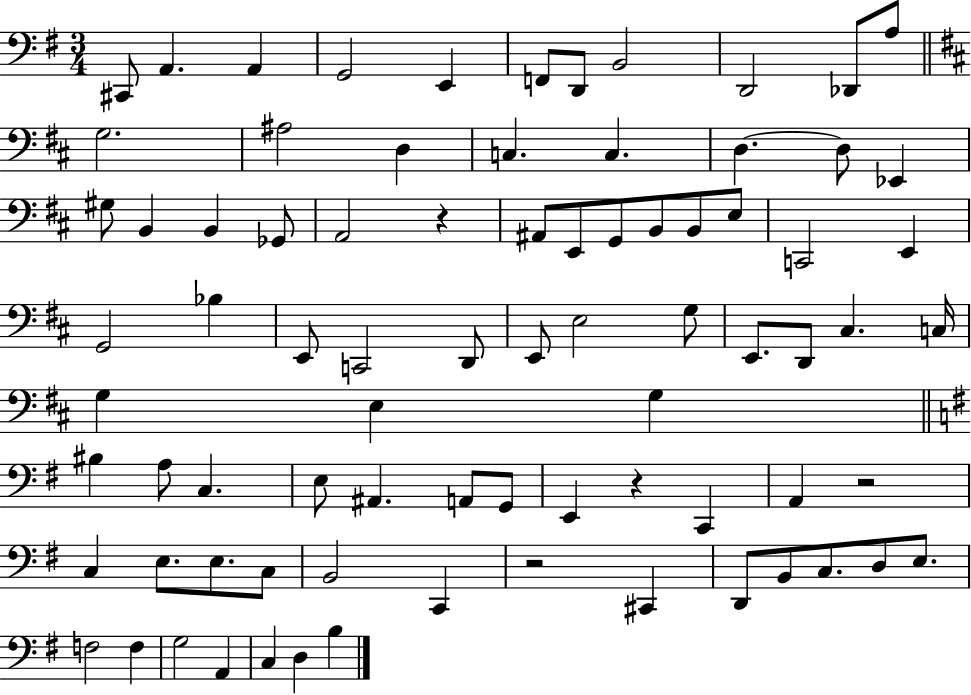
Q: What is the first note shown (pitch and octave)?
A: C#2